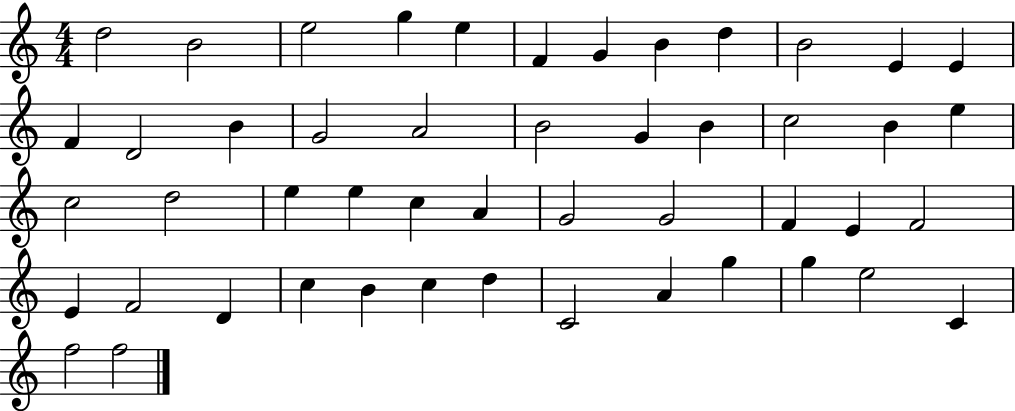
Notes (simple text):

D5/h B4/h E5/h G5/q E5/q F4/q G4/q B4/q D5/q B4/h E4/q E4/q F4/q D4/h B4/q G4/h A4/h B4/h G4/q B4/q C5/h B4/q E5/q C5/h D5/h E5/q E5/q C5/q A4/q G4/h G4/h F4/q E4/q F4/h E4/q F4/h D4/q C5/q B4/q C5/q D5/q C4/h A4/q G5/q G5/q E5/h C4/q F5/h F5/h